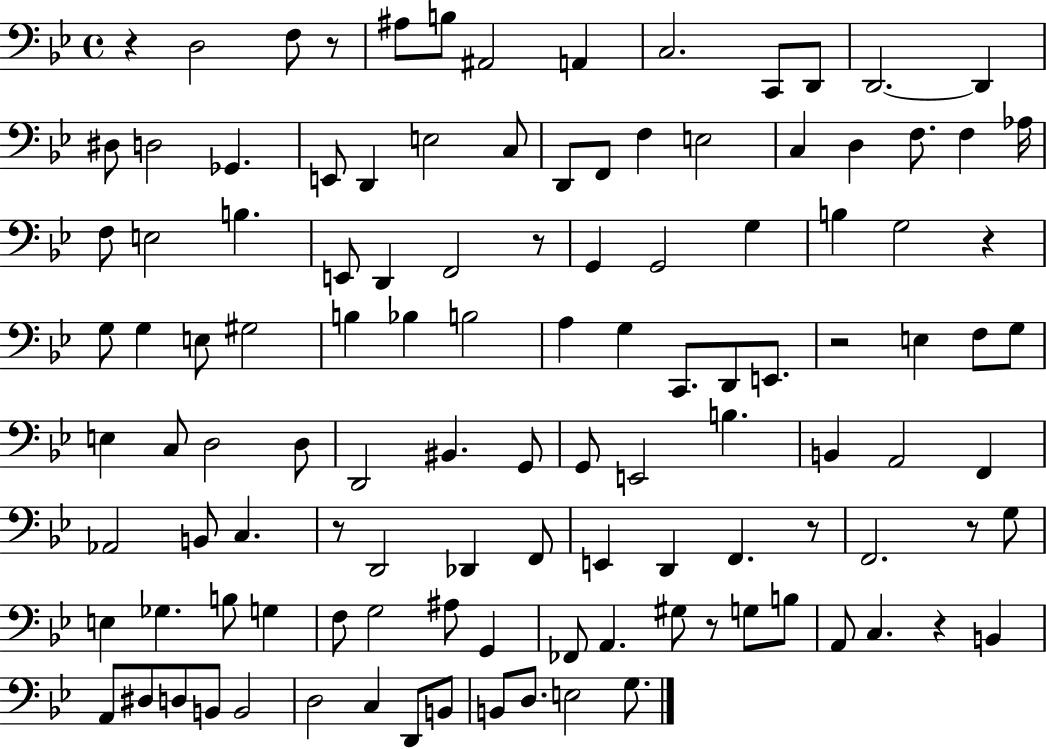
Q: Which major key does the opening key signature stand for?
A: Bb major